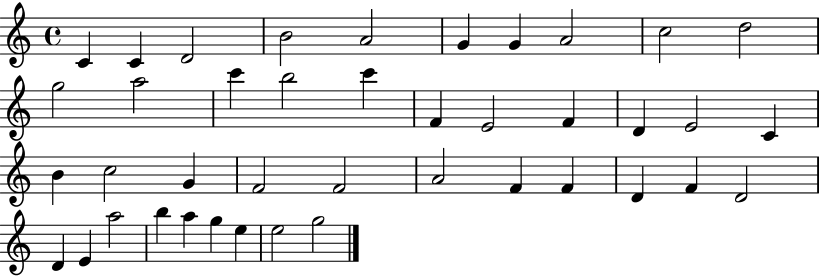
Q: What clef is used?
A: treble